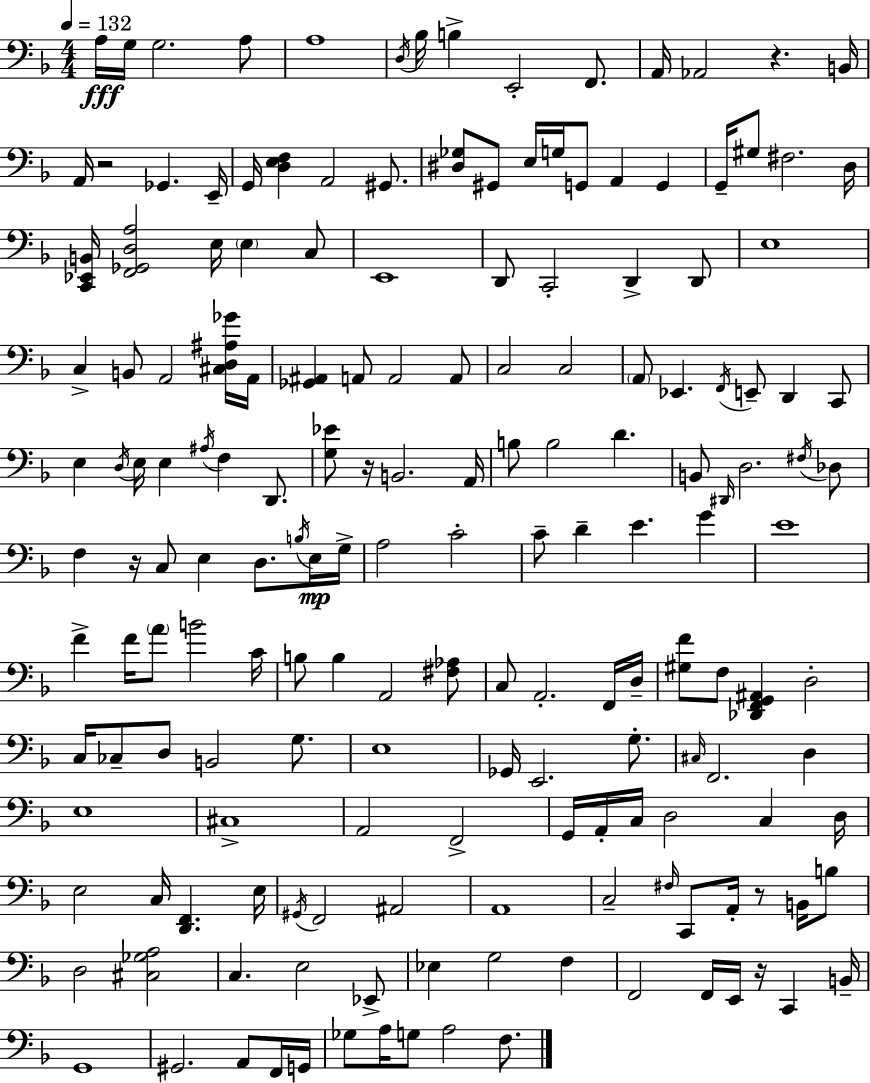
X:1
T:
M:4/4
L:1/8
Q:1/4=132
K:F clef=bass
!fff!A,/2 G,/2 G,6 A, | A,8 | {/D,/2} B,/2 !accent!=B,2 .E,,4 F,,3/2 | A,,/2 _A,,4 z3 =B,,/2 |
A,,/2 z4 _G,,3 !tenuto!E,,/2 | G,,/2 [D,E,F,]2 A,,4 ^G,,3/2 | [^D,_G,] ^G,, E,/2 =G,/2 =G,, A,,2 =G,,2 | !tenuto!G,,/2 ^G, ^F,6 D,/2 |
[C,,_E,,=B,,]/2 [F,,_G,,D,A,]4 =E,/2 =E,2 C, | E,,8 | D,, .C,,4 !accent!D,,2 D,, | E,8 |
!accent!C,2 =B,, A,,4 [^C,D,^A,_G]/2 =A,,/2 | [_G,,^A,,]2 =A,, =A,,4 =A,, | C,4 C,4 | A,, _E,,3 {/F,,/2} !tenuto!=E,, D,,2 C,, |
E,2 {/D,/2} E,/2 E,2 {/^A,/2} F,2 D,,3/2 | [G,_E] z/2 =B,,6 A,,/2 | =B, =B,4 D3 | =B,, {^D,,/2} =D,6 {/^F,/2} _D, |
F,2 z/2 C, E,2 D,3/2 {/=B,/2} !mp!E,/2 !accent!G,/2 | A,4 .C4 | !tenuto!C !tenuto!D2 E3 G2 | E8 |
!accent!F2 F/2 A =B4 C/2 | =B, =B,2 A,,4 [^F,_A,] | C, .A,,6 F,,/2 !tenuto!D,/2 | [^G,F] F, [_D,,F,,=G,,^A,,]2 .=D,4 |
C,/2 !tenuto!_C, D, =B,,4 G,3/2 | E,8 | _G,,/2 E,,6 .=G,3/2 | {^C,/2} F,,6 D,2 |
E,8 | !accent!^C,8 | A,,4 !accent!F,,4 | G,,/2 .A,,/2 C,/2 D,4 C,2 D,/2 |
E,4 C,/2 [D,,F,,]3 E,/2 | {/^G,,/2} F,,4 ^A,,4 | A,,8 | !tenuto!C,4 {^F,/2} C,, .A,,/2 z =B,,/2 =B, |
D,4 [^C,_G,A,]4 | C,3 E,4 !accent!_E,, | _E,2 G,4 F,2 | F,,4 F,,/2 E,,/2 z/2 C,,2 !tenuto!=B,,/2 |
G,,8 | ^G,,6 A,, F,,/2 =G,,/2 | _G, A,/2 =G, A,4 F,3/2 |]